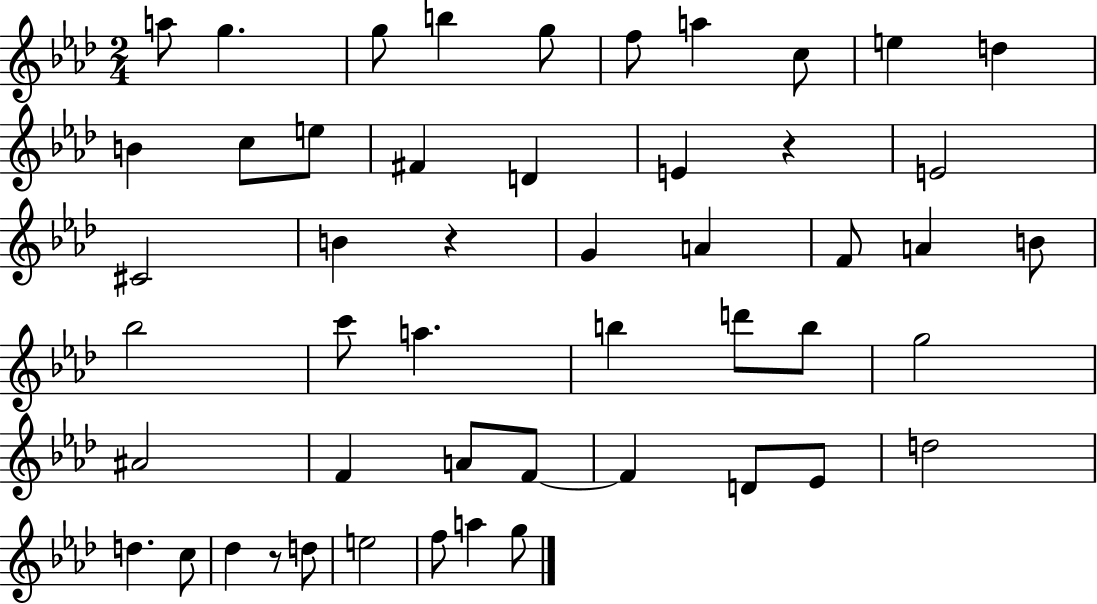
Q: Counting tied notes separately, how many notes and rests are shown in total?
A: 50